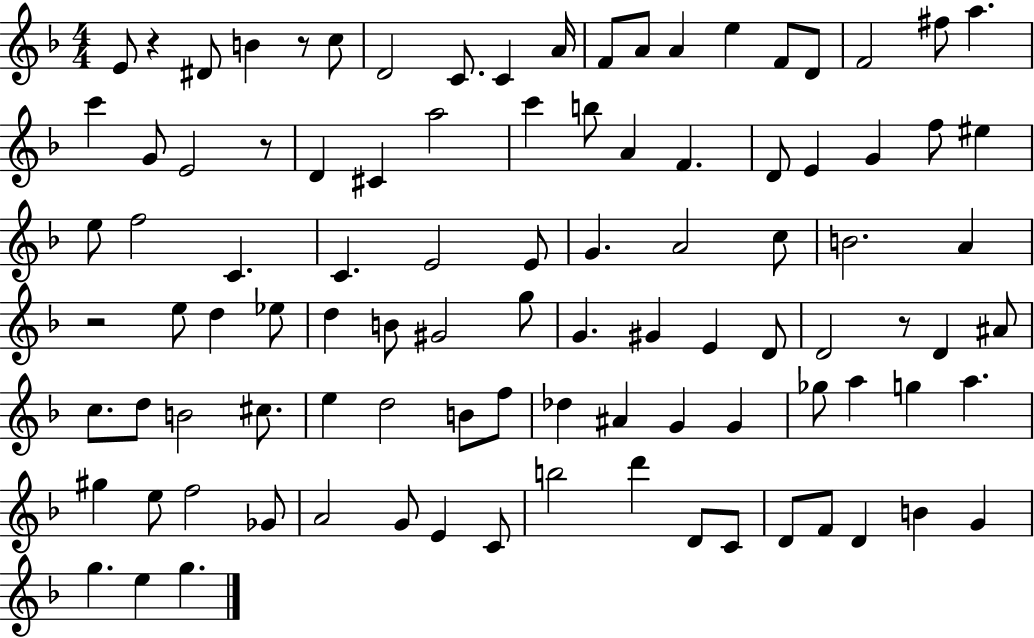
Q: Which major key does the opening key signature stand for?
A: F major